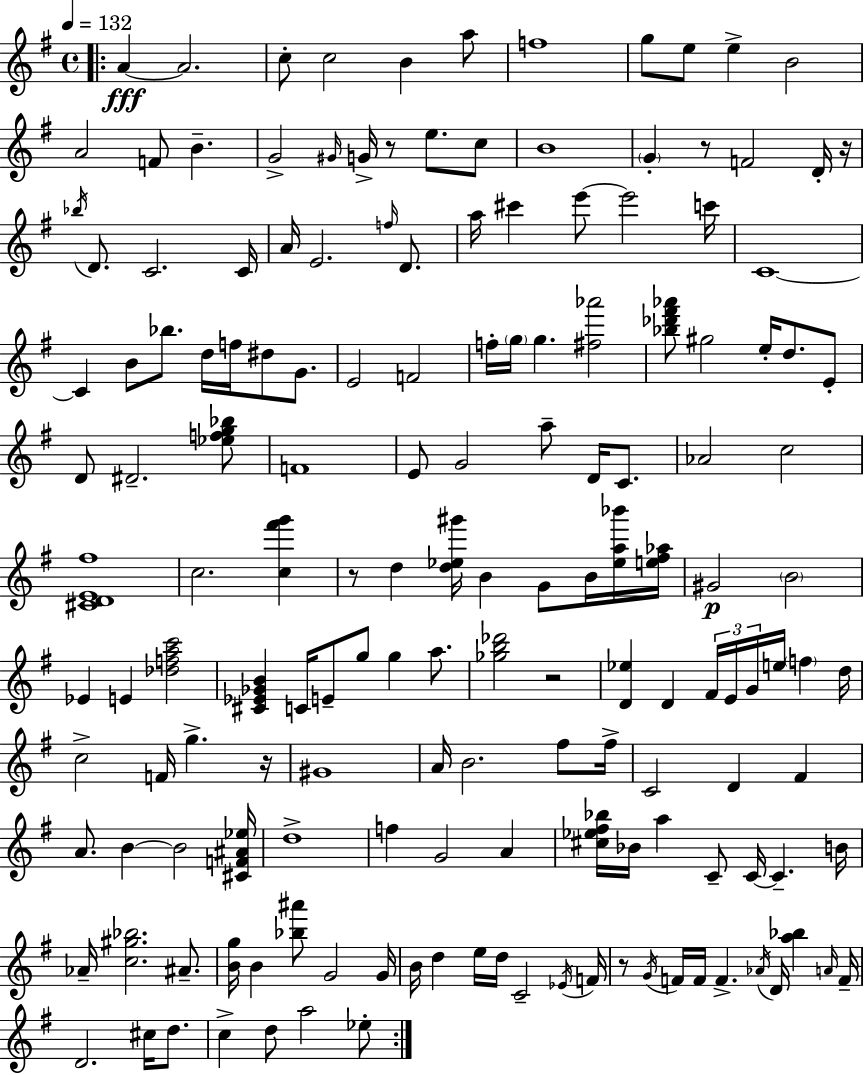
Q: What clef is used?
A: treble